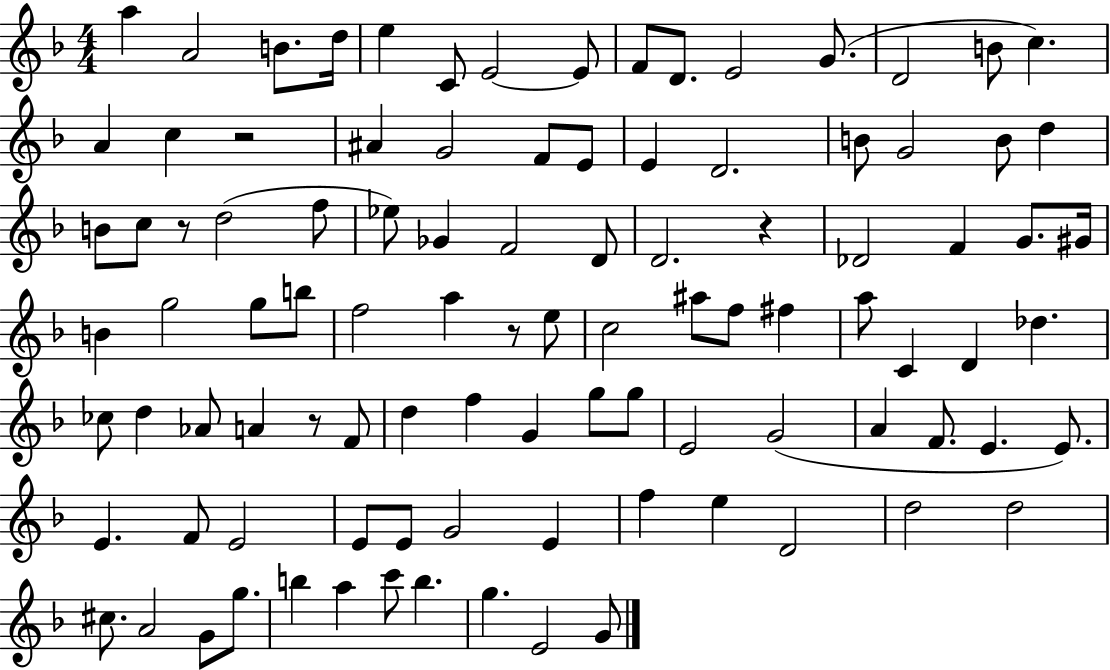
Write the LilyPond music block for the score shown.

{
  \clef treble
  \numericTimeSignature
  \time 4/4
  \key f \major
  a''4 a'2 b'8. d''16 | e''4 c'8 e'2~ e'8 | f'8 d'8. e'2 g'8.( | d'2 b'8 c''4.) | \break a'4 c''4 r2 | ais'4 g'2 f'8 e'8 | e'4 d'2. | b'8 g'2 b'8 d''4 | \break b'8 c''8 r8 d''2( f''8 | ees''8) ges'4 f'2 d'8 | d'2. r4 | des'2 f'4 g'8. gis'16 | \break b'4 g''2 g''8 b''8 | f''2 a''4 r8 e''8 | c''2 ais''8 f''8 fis''4 | a''8 c'4 d'4 des''4. | \break ces''8 d''4 aes'8 a'4 r8 f'8 | d''4 f''4 g'4 g''8 g''8 | e'2 g'2( | a'4 f'8. e'4. e'8.) | \break e'4. f'8 e'2 | e'8 e'8 g'2 e'4 | f''4 e''4 d'2 | d''2 d''2 | \break cis''8. a'2 g'8 g''8. | b''4 a''4 c'''8 b''4. | g''4. e'2 g'8 | \bar "|."
}